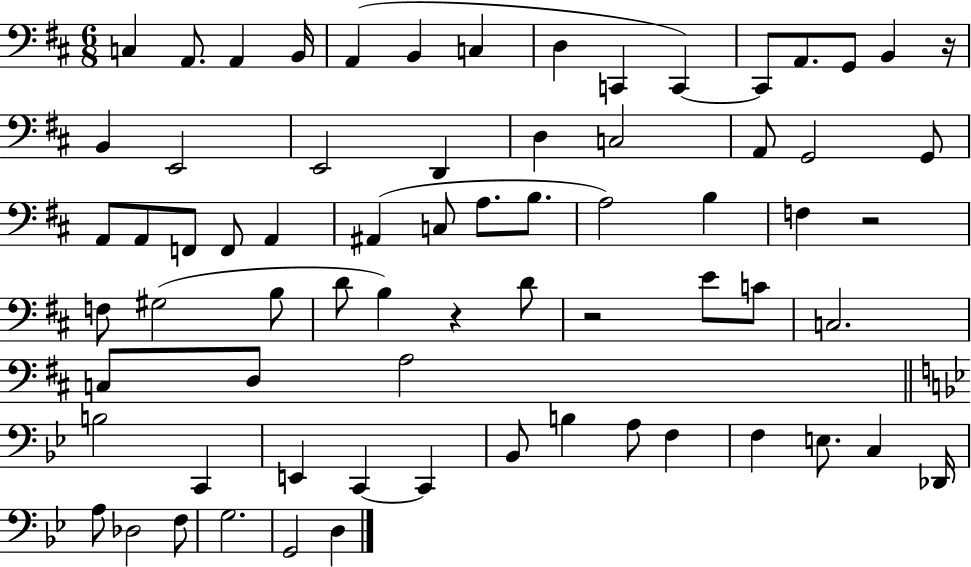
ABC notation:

X:1
T:
M:6/8
L:1/8
K:D clef=bass
=C,2 A,,3/2 A,,2 B,,/2 | (A,,2 B,,2 =C,2 | D,2 =C,,2 =C,,2-) | =C,, A,,3/2 G,, B,,2 z/2 |
B,,2 E,,4 | E,,4 D,,2 | D,2 =C,4 | A,, G,,4 G,, |
A,, A,, =F,, =F,, A,,2 | (^A,,2 =C, =A,3/2 B,3/2 | A,4) B,2 | =F,2 z4 |
=F, (^G,4 B, | D B,2) z2 D | z4 E =C | =C,6 |
=C, D, A,4 ||
K:Bb clef=bass
=B,4 C,,2 | =E,,2 C,,2- C,,2 | B,, =B,2 A, F,2 | F,2 =E,3/2 C,2 _D,,/2 |
A, _D,4 F, | G,6 | G,,4 D,2 |]